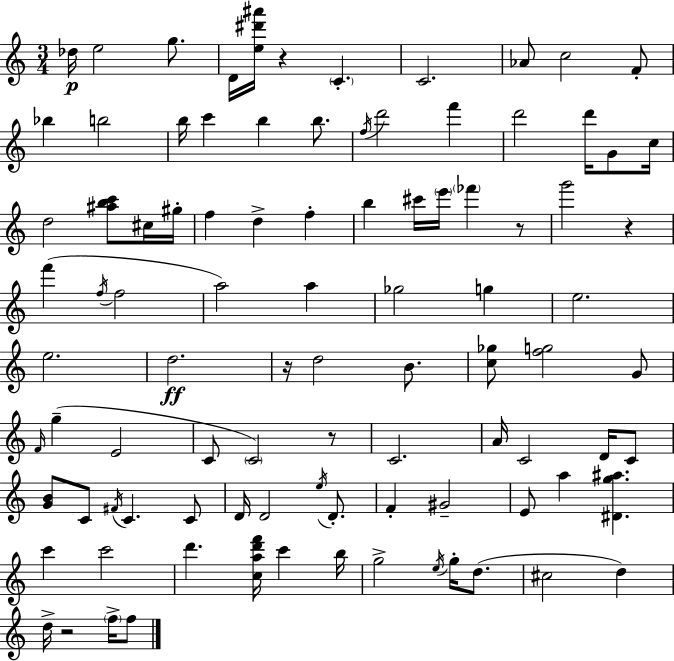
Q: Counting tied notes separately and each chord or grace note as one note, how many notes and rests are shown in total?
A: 95